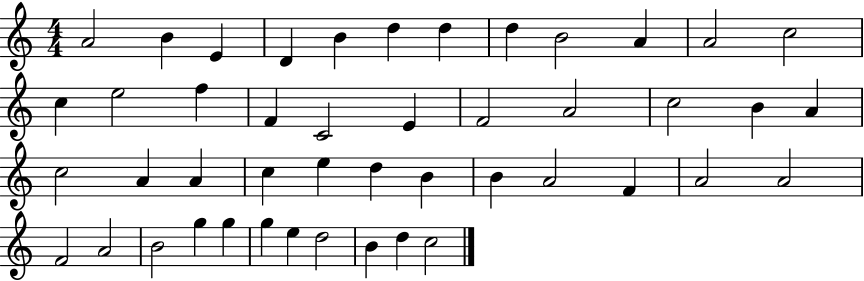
A4/h B4/q E4/q D4/q B4/q D5/q D5/q D5/q B4/h A4/q A4/h C5/h C5/q E5/h F5/q F4/q C4/h E4/q F4/h A4/h C5/h B4/q A4/q C5/h A4/q A4/q C5/q E5/q D5/q B4/q B4/q A4/h F4/q A4/h A4/h F4/h A4/h B4/h G5/q G5/q G5/q E5/q D5/h B4/q D5/q C5/h